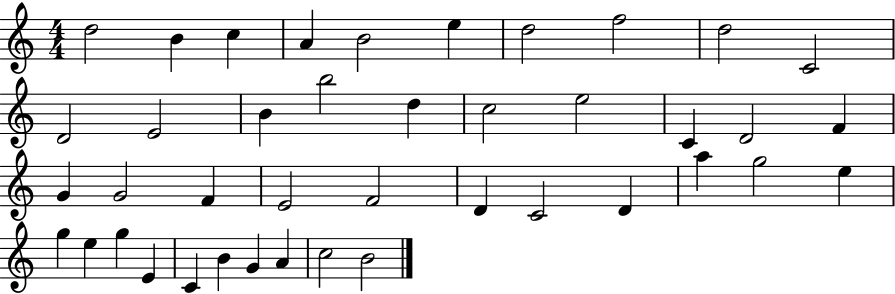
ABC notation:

X:1
T:
M:4/4
L:1/8
K:C
d4 B2 c2 | A2 B4 e2 | d4 f4 | d4 C4 |
D4 E4 | B2 b4 d2 | c4 e4 | C2 D4 F2 |
G2 G4 F2 | E4 F4 | D2 C4 D2 | a2 g4 e2 |
g2 e2 g2 E2 | C2 B2 G2 A2 | c4 B4 |]